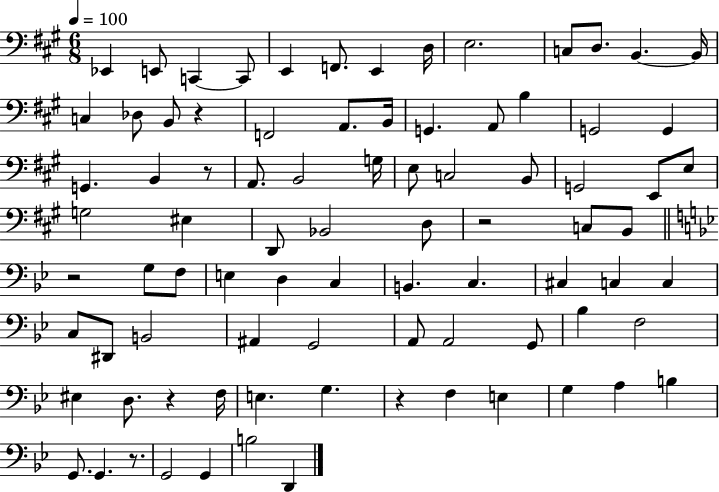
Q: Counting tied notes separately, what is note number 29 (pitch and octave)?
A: G3